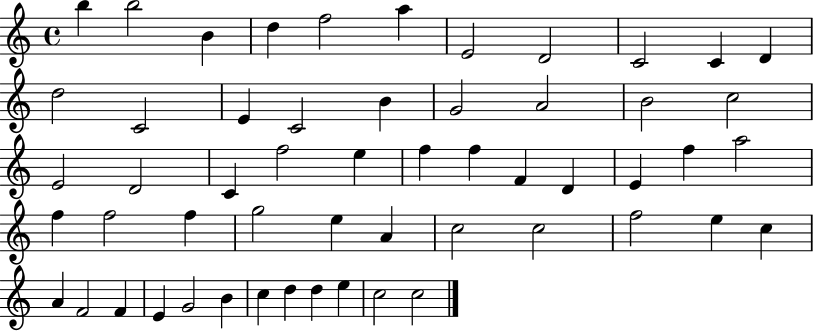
{
  \clef treble
  \time 4/4
  \defaultTimeSignature
  \key c \major
  b''4 b''2 b'4 | d''4 f''2 a''4 | e'2 d'2 | c'2 c'4 d'4 | \break d''2 c'2 | e'4 c'2 b'4 | g'2 a'2 | b'2 c''2 | \break e'2 d'2 | c'4 f''2 e''4 | f''4 f''4 f'4 d'4 | e'4 f''4 a''2 | \break f''4 f''2 f''4 | g''2 e''4 a'4 | c''2 c''2 | f''2 e''4 c''4 | \break a'4 f'2 f'4 | e'4 g'2 b'4 | c''4 d''4 d''4 e''4 | c''2 c''2 | \break \bar "|."
}